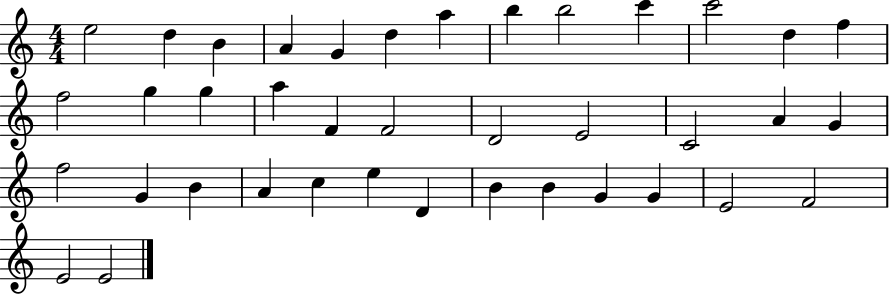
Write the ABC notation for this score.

X:1
T:
M:4/4
L:1/8
K:C
e4 d2 B2 | A2 G2 d2 a2 | b2 b4 c'2 | c'4 d2 f2 |
f4 g2 g2 | a2 F2 F4 | D4 E4 | C4 A2 G2 |
f4 G2 B2 | A2 c2 e2 D2 | B2 B2 G2 G2 | E4 F4 |
E4 E4 |]